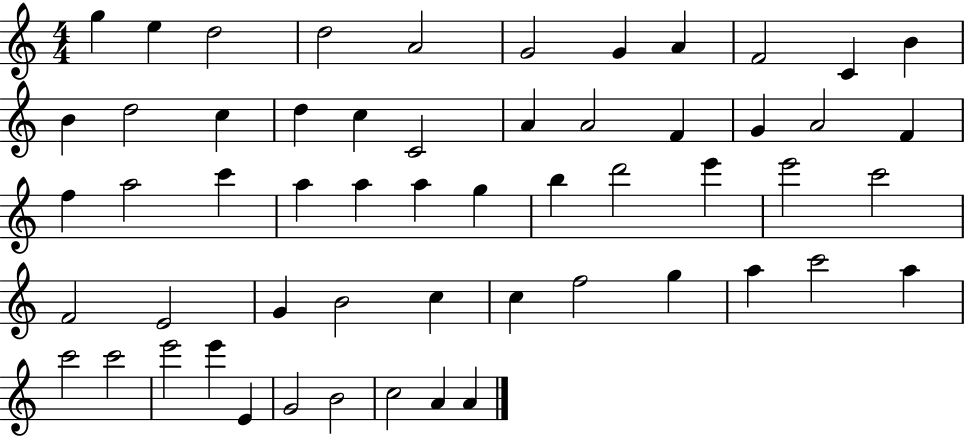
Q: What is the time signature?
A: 4/4